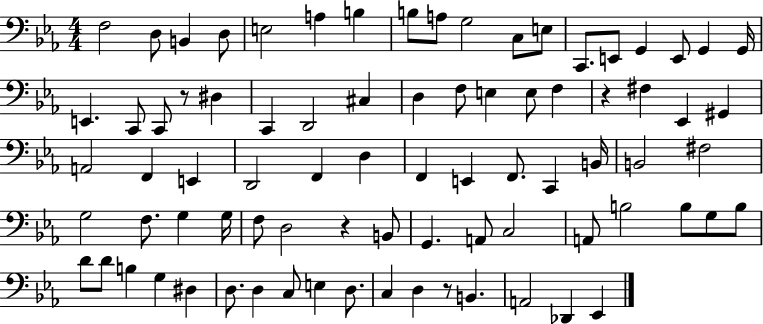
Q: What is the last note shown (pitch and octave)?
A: Eb2